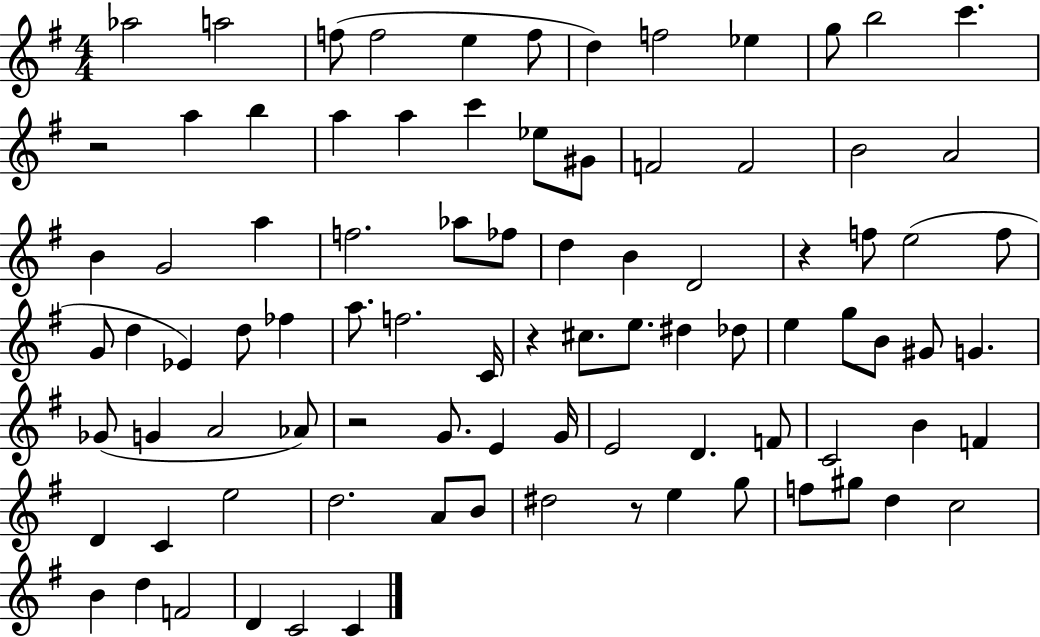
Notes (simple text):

Ab5/h A5/h F5/e F5/h E5/q F5/e D5/q F5/h Eb5/q G5/e B5/h C6/q. R/h A5/q B5/q A5/q A5/q C6/q Eb5/e G#4/e F4/h F4/h B4/h A4/h B4/q G4/h A5/q F5/h. Ab5/e Fb5/e D5/q B4/q D4/h R/q F5/e E5/h F5/e G4/e D5/q Eb4/q D5/e Fb5/q A5/e. F5/h. C4/s R/q C#5/e. E5/e. D#5/q Db5/e E5/q G5/e B4/e G#4/e G4/q. Gb4/e G4/q A4/h Ab4/e R/h G4/e. E4/q G4/s E4/h D4/q. F4/e C4/h B4/q F4/q D4/q C4/q E5/h D5/h. A4/e B4/e D#5/h R/e E5/q G5/e F5/e G#5/e D5/q C5/h B4/q D5/q F4/h D4/q C4/h C4/q